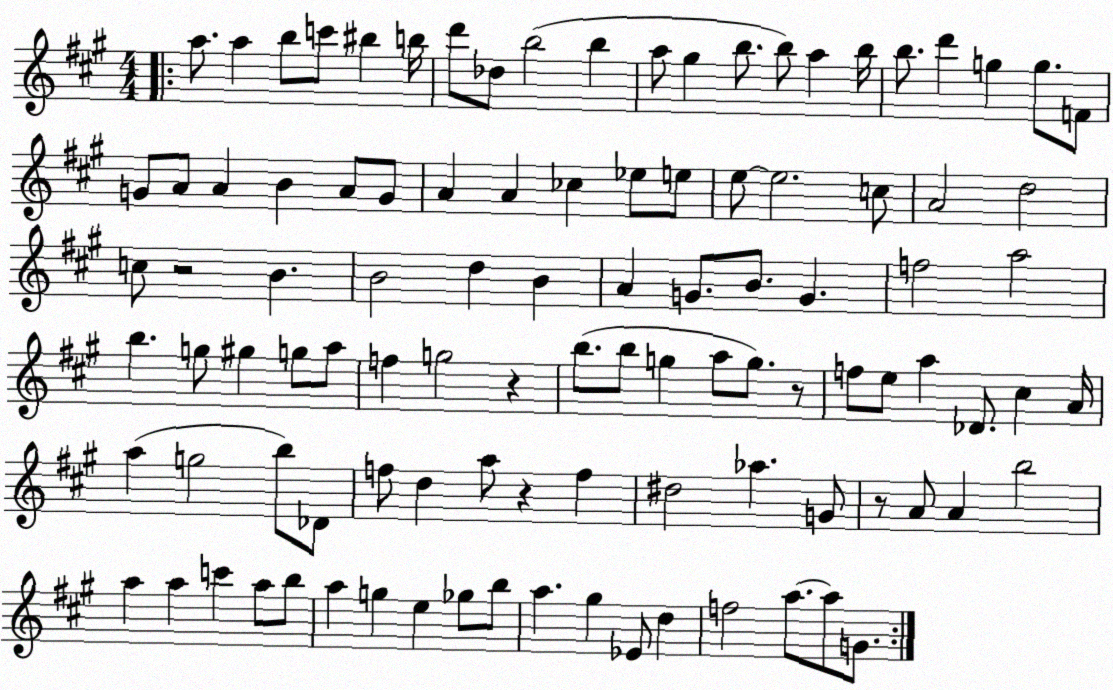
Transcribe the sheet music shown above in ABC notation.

X:1
T:
M:4/4
L:1/8
K:A
|: a3/2 a2 b =c' ^b2 =b/2 | d' _d (b4 b2 | a g2 b3/2 b) a2 b/2 | b3/2 d'2 =g2 =g3/2 =F |
=G A A2 B2 A =G | A2 A2 _c2 _e =e | e- e6 =c | A4 d4 |
=c z4 B3 | B4 d2 B2 | A2 =G3/2 B3/2 =G3 | =f4 a4 |
b3 =g ^g2 =g a | =f2 =g4 z2 | (b3/2 b =g2 a =g3/2) z | =f e a2 _D3/2 c2 A/2 |
(a2 =g4 b) _D | =f d2 a z2 =f2 | ^d4 _a3 =G | z A A2 b4 |
a2 a2 =c'2 a b | a2 =g2 e2 _g b | a3 g2 _E d2 | =f4 a3/2- a =G3/2 :|